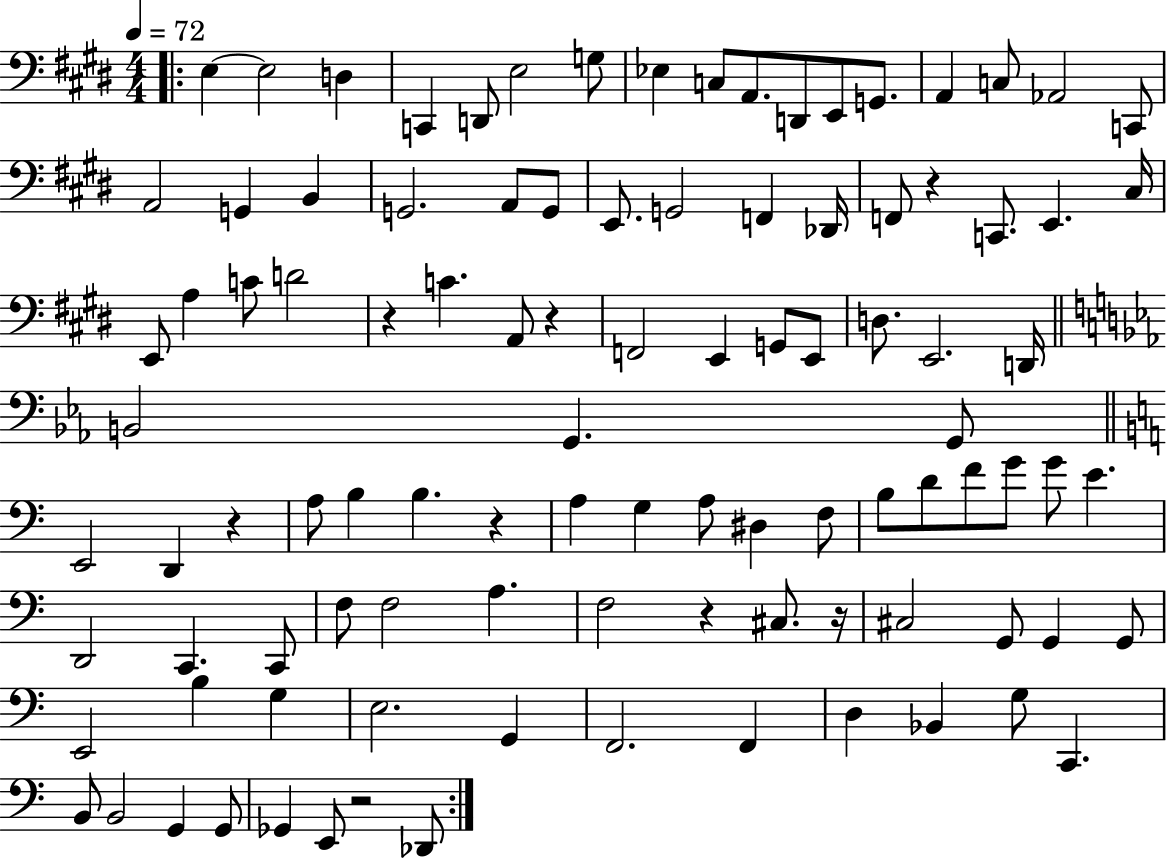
E3/q E3/h D3/q C2/q D2/e E3/h G3/e Eb3/q C3/e A2/e. D2/e E2/e G2/e. A2/q C3/e Ab2/h C2/e A2/h G2/q B2/q G2/h. A2/e G2/e E2/e. G2/h F2/q Db2/s F2/e R/q C2/e. E2/q. C#3/s E2/e A3/q C4/e D4/h R/q C4/q. A2/e R/q F2/h E2/q G2/e E2/e D3/e. E2/h. D2/s B2/h G2/q. G2/e E2/h D2/q R/q A3/e B3/q B3/q. R/q A3/q G3/q A3/e D#3/q F3/e B3/e D4/e F4/e G4/e G4/e E4/q. D2/h C2/q. C2/e F3/e F3/h A3/q. F3/h R/q C#3/e. R/s C#3/h G2/e G2/q G2/e E2/h B3/q G3/q E3/h. G2/q F2/h. F2/q D3/q Bb2/q G3/e C2/q. B2/e B2/h G2/q G2/e Gb2/q E2/e R/h Db2/e